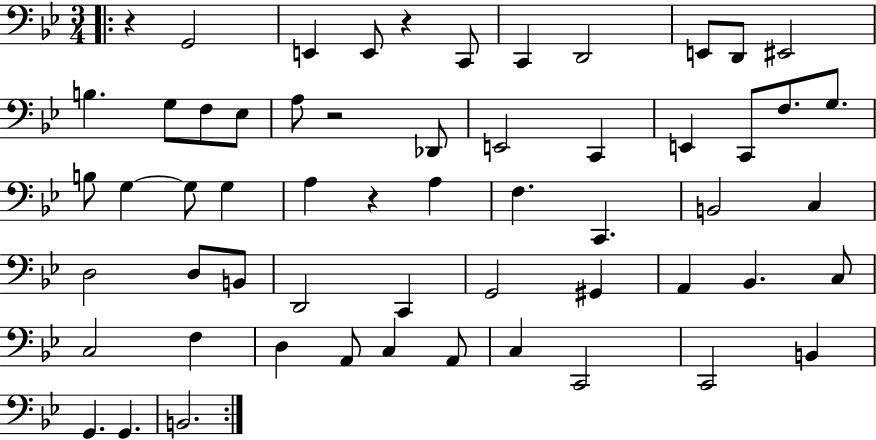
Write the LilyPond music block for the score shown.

{
  \clef bass
  \numericTimeSignature
  \time 3/4
  \key bes \major
  \repeat volta 2 { \bar ".|:" r4 g,2 | e,4 e,8 r4 c,8 | c,4 d,2 | e,8 d,8 eis,2 | \break b4. g8 f8 ees8 | a8 r2 des,8 | e,2 c,4 | e,4 c,8 f8. g8. | \break b8 g4~ g8 g4 | a4 r4 a4 | f4. c,4. | b,2 c4 | \break d2 d8 b,8 | d,2 c,4 | g,2 gis,4 | a,4 bes,4. c8 | \break c2 f4 | d4 a,8 c4 a,8 | c4 c,2 | c,2 b,4 | \break g,4. g,4. | b,2. | }
}